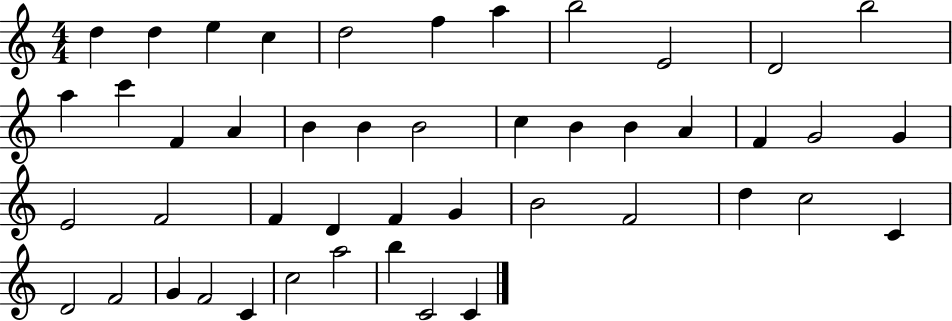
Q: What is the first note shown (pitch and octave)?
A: D5